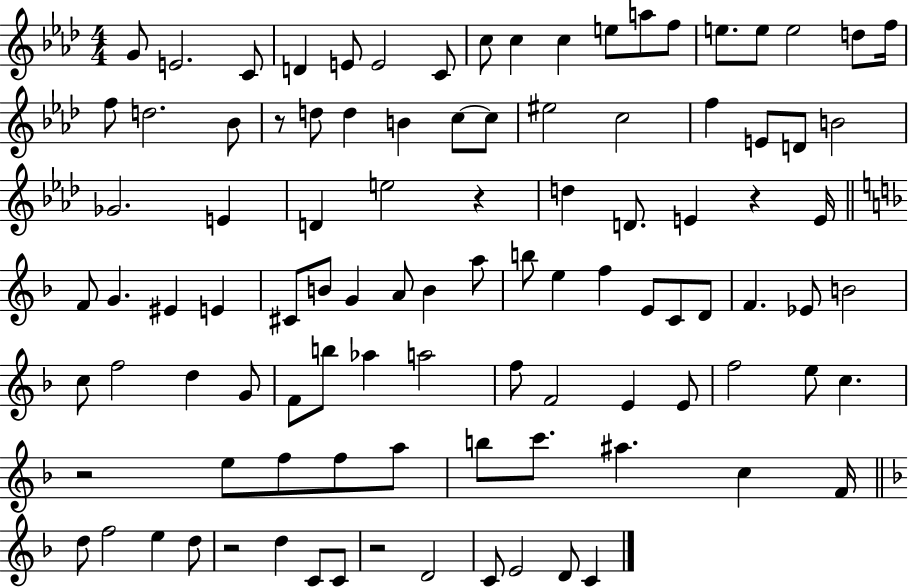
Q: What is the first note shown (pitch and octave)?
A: G4